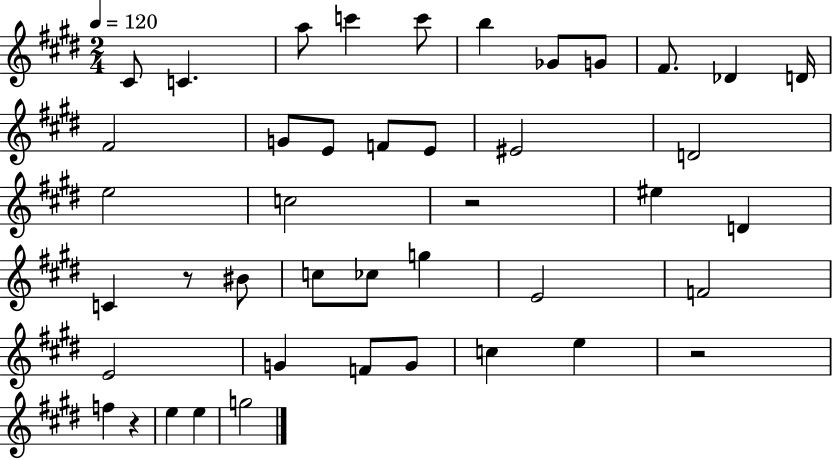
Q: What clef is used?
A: treble